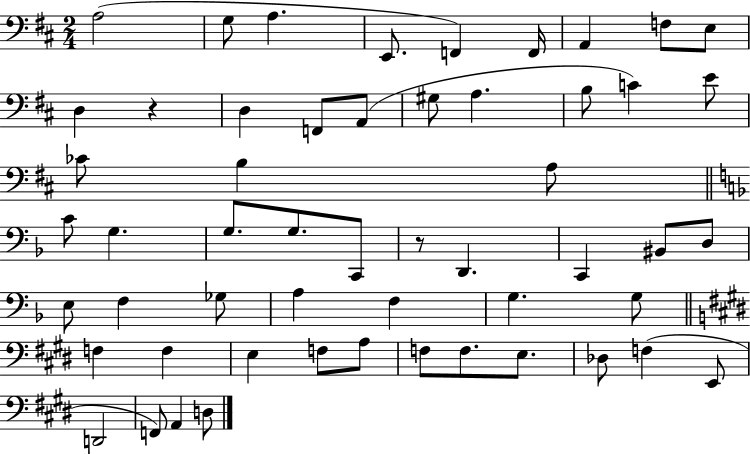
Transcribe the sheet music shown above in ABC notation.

X:1
T:
M:2/4
L:1/8
K:D clef=bass
(A,4 | G, A,3 | E,,3/2 =F,,2) =F,,/2 | A,,2 =F, E, |
D,2 z2 | D,2 =F,, (A,, | ^G, A,3 | B, =C2) E |
_C B,2 A, ||
K:Dm clef=bass
C G,3 | G,3/2 G,3/2 C,, | z D,,3 | C,,2 ^B,, D, |
E, F,2 _G, | A,2 F,2 | G,3 G, ||
K:E clef=bass
=F,2 =F,2 | E,2 =F, A, | =F, =F,3/2 E,3/2 | _D, (=F,2 E,, |
=D,,4 | =F,,) A,,2 =D, |]